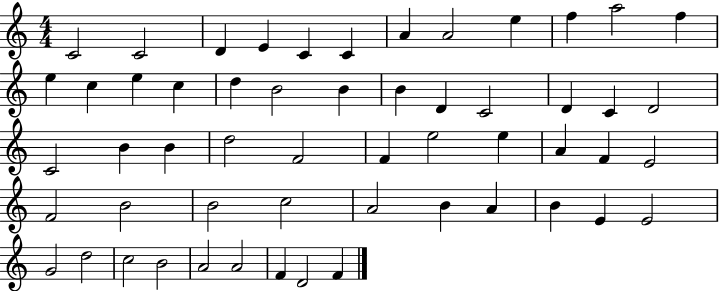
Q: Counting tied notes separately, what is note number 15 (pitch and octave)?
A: E5